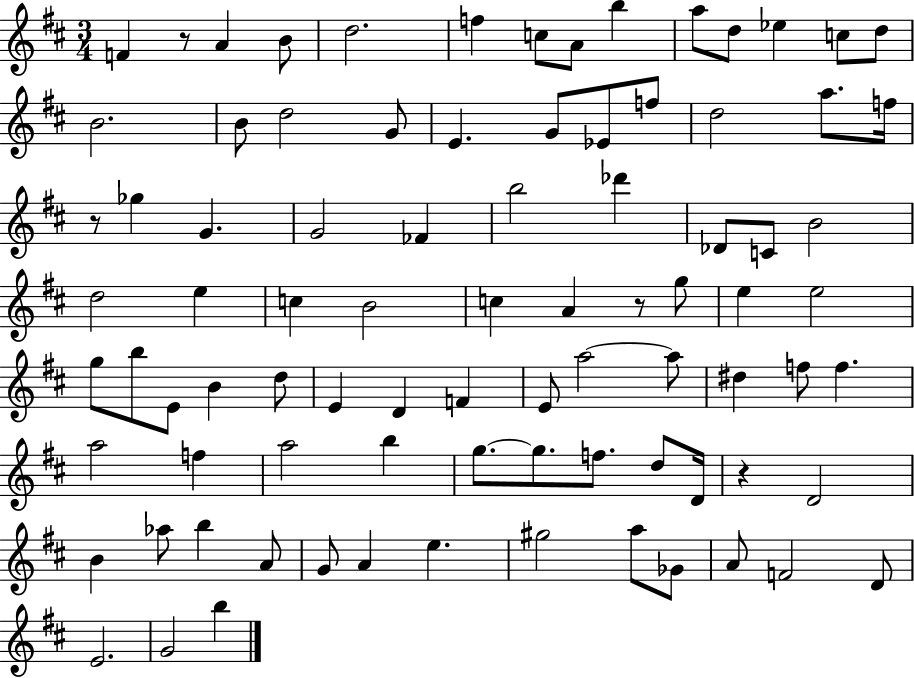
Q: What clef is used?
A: treble